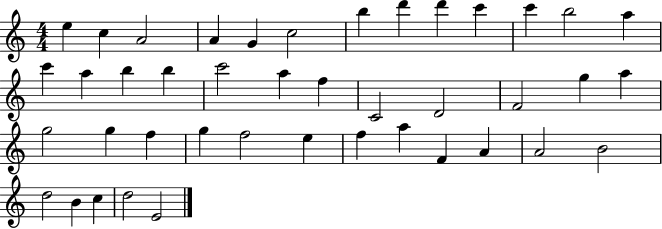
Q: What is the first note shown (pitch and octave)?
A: E5